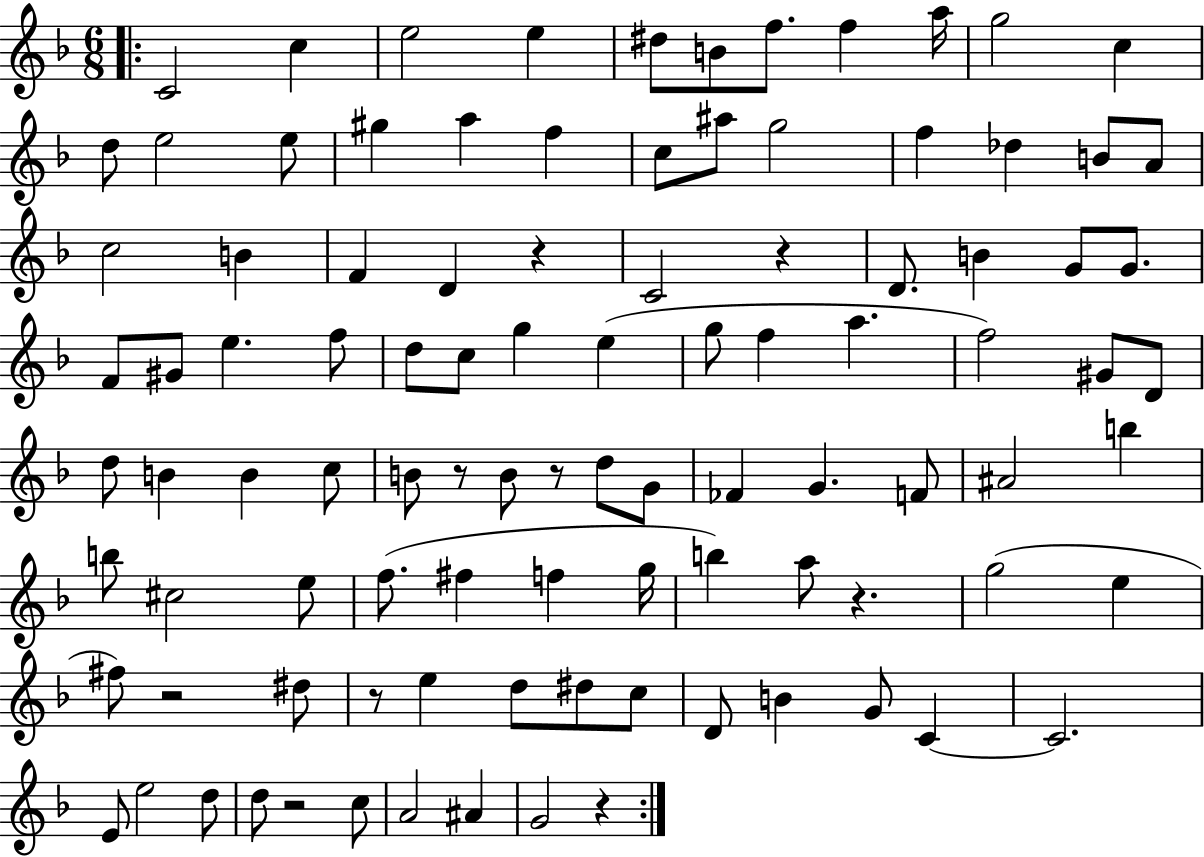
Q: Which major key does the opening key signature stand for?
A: F major